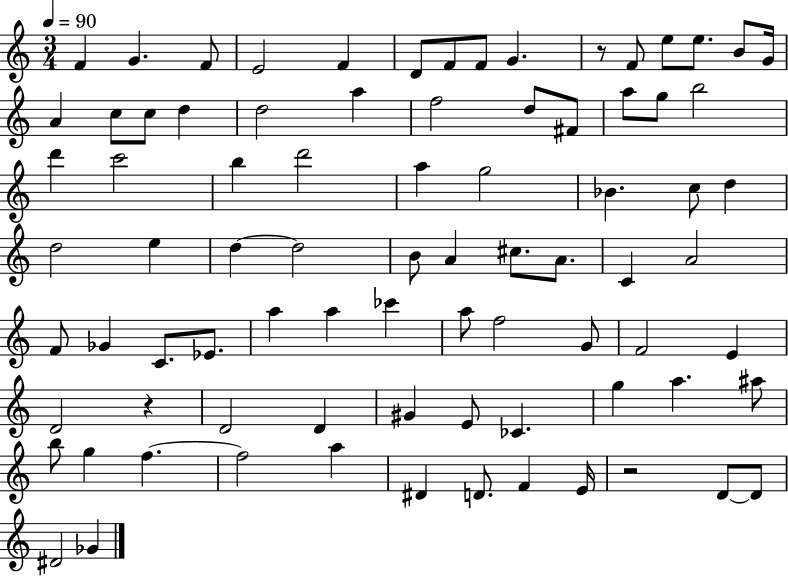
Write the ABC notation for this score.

X:1
T:
M:3/4
L:1/8
Q:1/4=90
K:C
F2 G3 F | E4 F2 | D F F G3 | z F e e3/2 B G/2 |
A2 c c d2 | d4 a2 | f4 d ^F | a g b4 |
d'2 c'4 | b2 d'4 | a2 g4 | _B3 c d2 |
d4 e2 | d2- d4 | B A2 ^c3/2 A3/2 | C2 A4 |
F _G2 C3/2 _E3/2 | a2 a2 _c'2 | a f4 G | F4 E2 |
D4 z2 | D4 D2 | ^G2 E _C3 | g2 a3 ^a |
b g2 f3- | f4 a2 | ^D2 =D3/2 F2 E/2 | z4 D- D |
^D4 _G2 |]